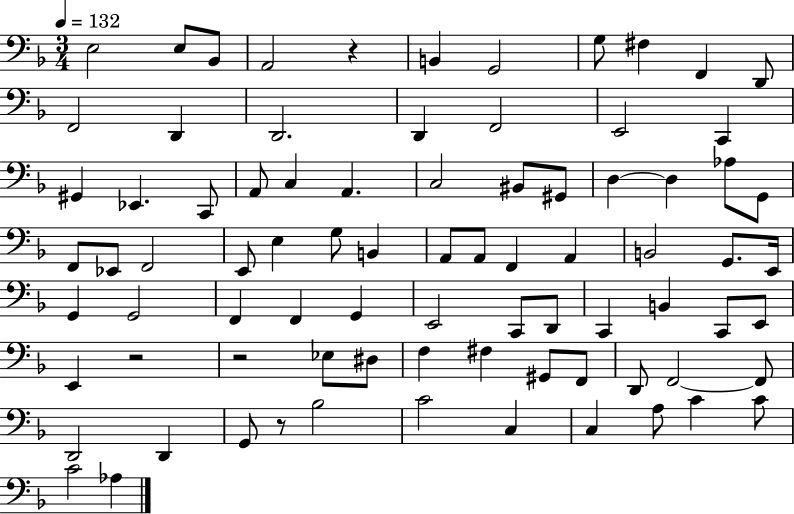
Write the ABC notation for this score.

X:1
T:
M:3/4
L:1/8
Q:1/4=132
K:F clef=bass
E,4 E, B,, | A,,4 z2 | =B,,2 G,,4 | G, ^F,2 =F,,2 D,, |
F,,4 D,,2 | D,,6 | D,,2 F,,4 | E,,4 C,,2 |
^G,,2 _E,,3 C,, | A,, C,2 A,,3 | C,4 ^B,, ^G,, | D,2- D,2 _A, G,, |
F,, _E,, F,,4 | E,, E,2 G, =B,,2 | A,, A,, F,,2 A,,2 | =B,,4 G,,3/2 E,,/2 |
G,,2 G,,4 | F,,2 F,,2 G,,2 | E,,4 C,, D,, | C,,2 =B,,2 C,, E,, |
E,,2 z4 | z4 _E, ^D, | F,2 ^F,2 ^G,, =F,, | D,, F,,4- F,, |
D,,4 D,,2 | G,, z B,4 | C4 C,2 | C,2 A, C2 C |
C4 _A,2 |]